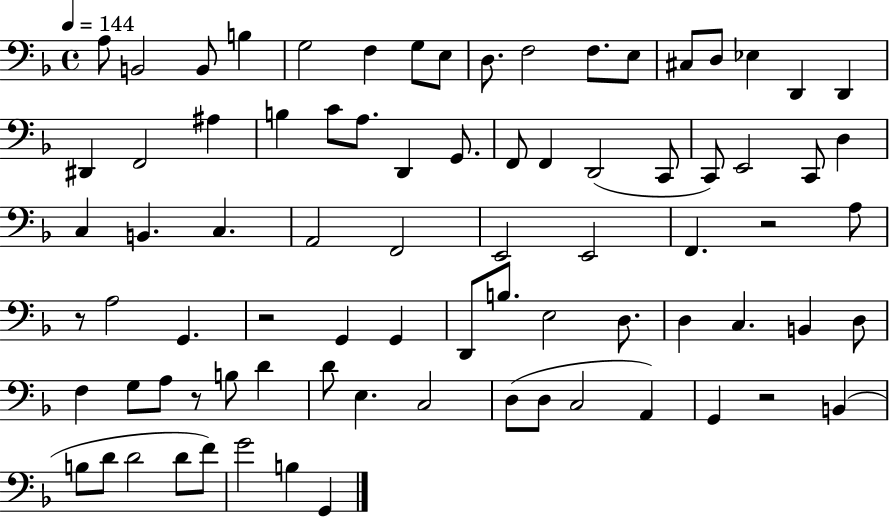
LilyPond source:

{
  \clef bass
  \time 4/4
  \defaultTimeSignature
  \key f \major
  \tempo 4 = 144
  a8 b,2 b,8 b4 | g2 f4 g8 e8 | d8. f2 f8. e8 | cis8 d8 ees4 d,4 d,4 | \break dis,4 f,2 ais4 | b4 c'8 a8. d,4 g,8. | f,8 f,4 d,2( c,8 | c,8) e,2 c,8 d4 | \break c4 b,4. c4. | a,2 f,2 | e,2 e,2 | f,4. r2 a8 | \break r8 a2 g,4. | r2 g,4 g,4 | d,8 b8. e2 d8. | d4 c4. b,4 d8 | \break f4 g8 a8 r8 b8 d'4 | d'8 e4. c2 | d8( d8 c2 a,4) | g,4 r2 b,4( | \break b8 d'8 d'2 d'8 f'8) | g'2 b4 g,4 | \bar "|."
}